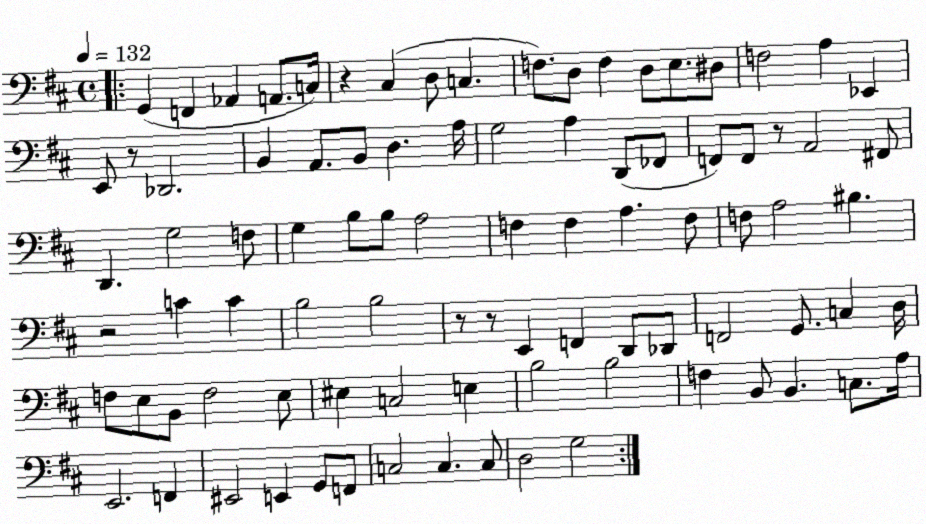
X:1
T:
M:C
L:1/8
Q:1/4=132
K:D clef=bass
|: (G,,2 =F,,2 _A,,2 =A,,3/2 =C,/2) | z2 (C,2 D, =C,3 | =F,3/2) D, =F,2 D, E,3/2 ^D, | =F,4 A,2 _E,,2 |
E,, z _D,,6 | B,,2 A,,3/2 B,, D,3 A,/2 | G,4 A,2 (D,, _F,, | =F,,) =F,, z A,,4 ^F,, |
D,,3 G,4 =F, | G,2 B, B, A,4 | =F,2 =F,2 A,3 =F, | =F, A,4 ^B,3 |
z4 =C2 =C2 | B,4 B,4 | z z E,,2 =F,,2 D,, _D,, | =F,,4 G,,3/2 =C,2 D,/2 |
=F, E, B,, =F,4 E, | ^E,2 =C,4 =E,2 | B,4 B,4 | =F,2 B,, B,,3 =C,3/2 A,/2 |
E,,6 =F,,2 | ^E,,4 =E,,2 G,, =F,, | =C,4 =C,3 =C, | D,4 G,4 :|